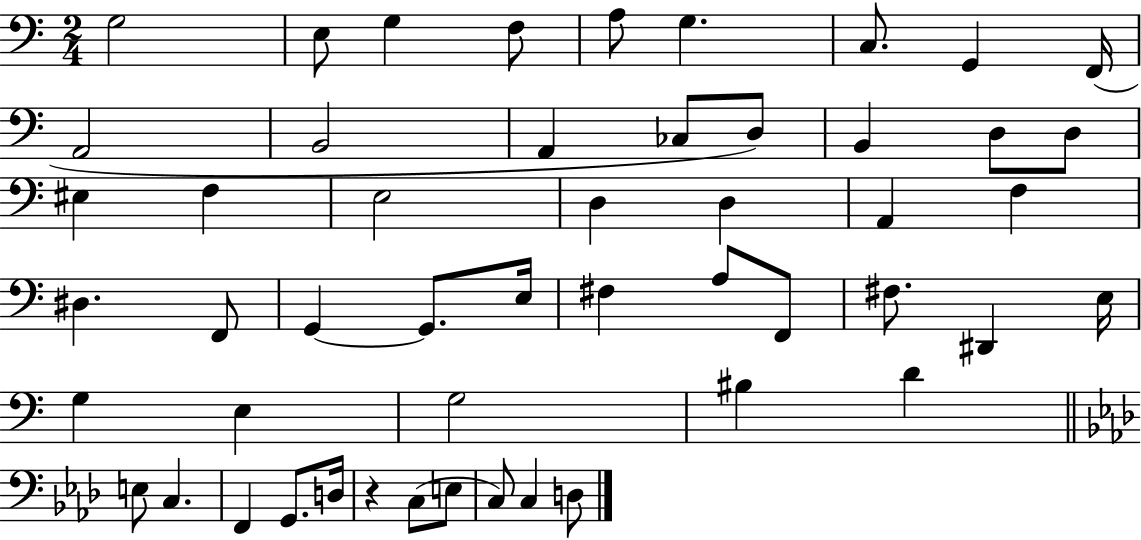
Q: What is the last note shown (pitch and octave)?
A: D3